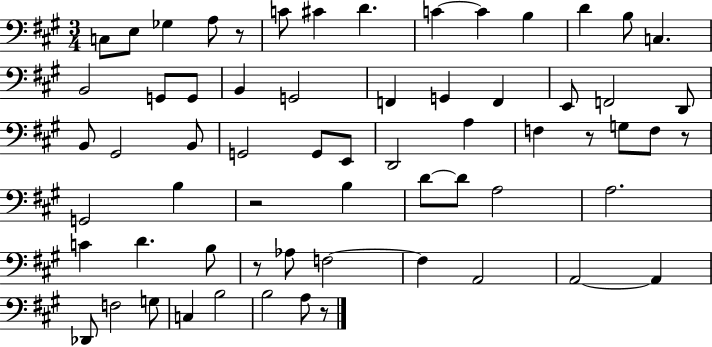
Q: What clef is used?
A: bass